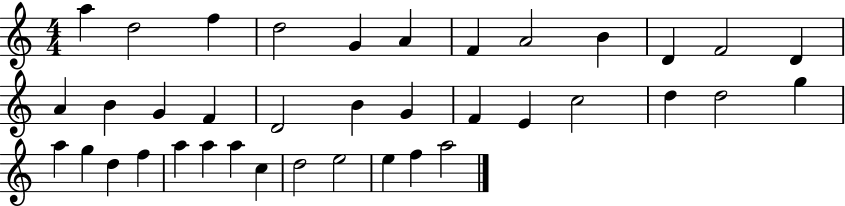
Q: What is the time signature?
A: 4/4